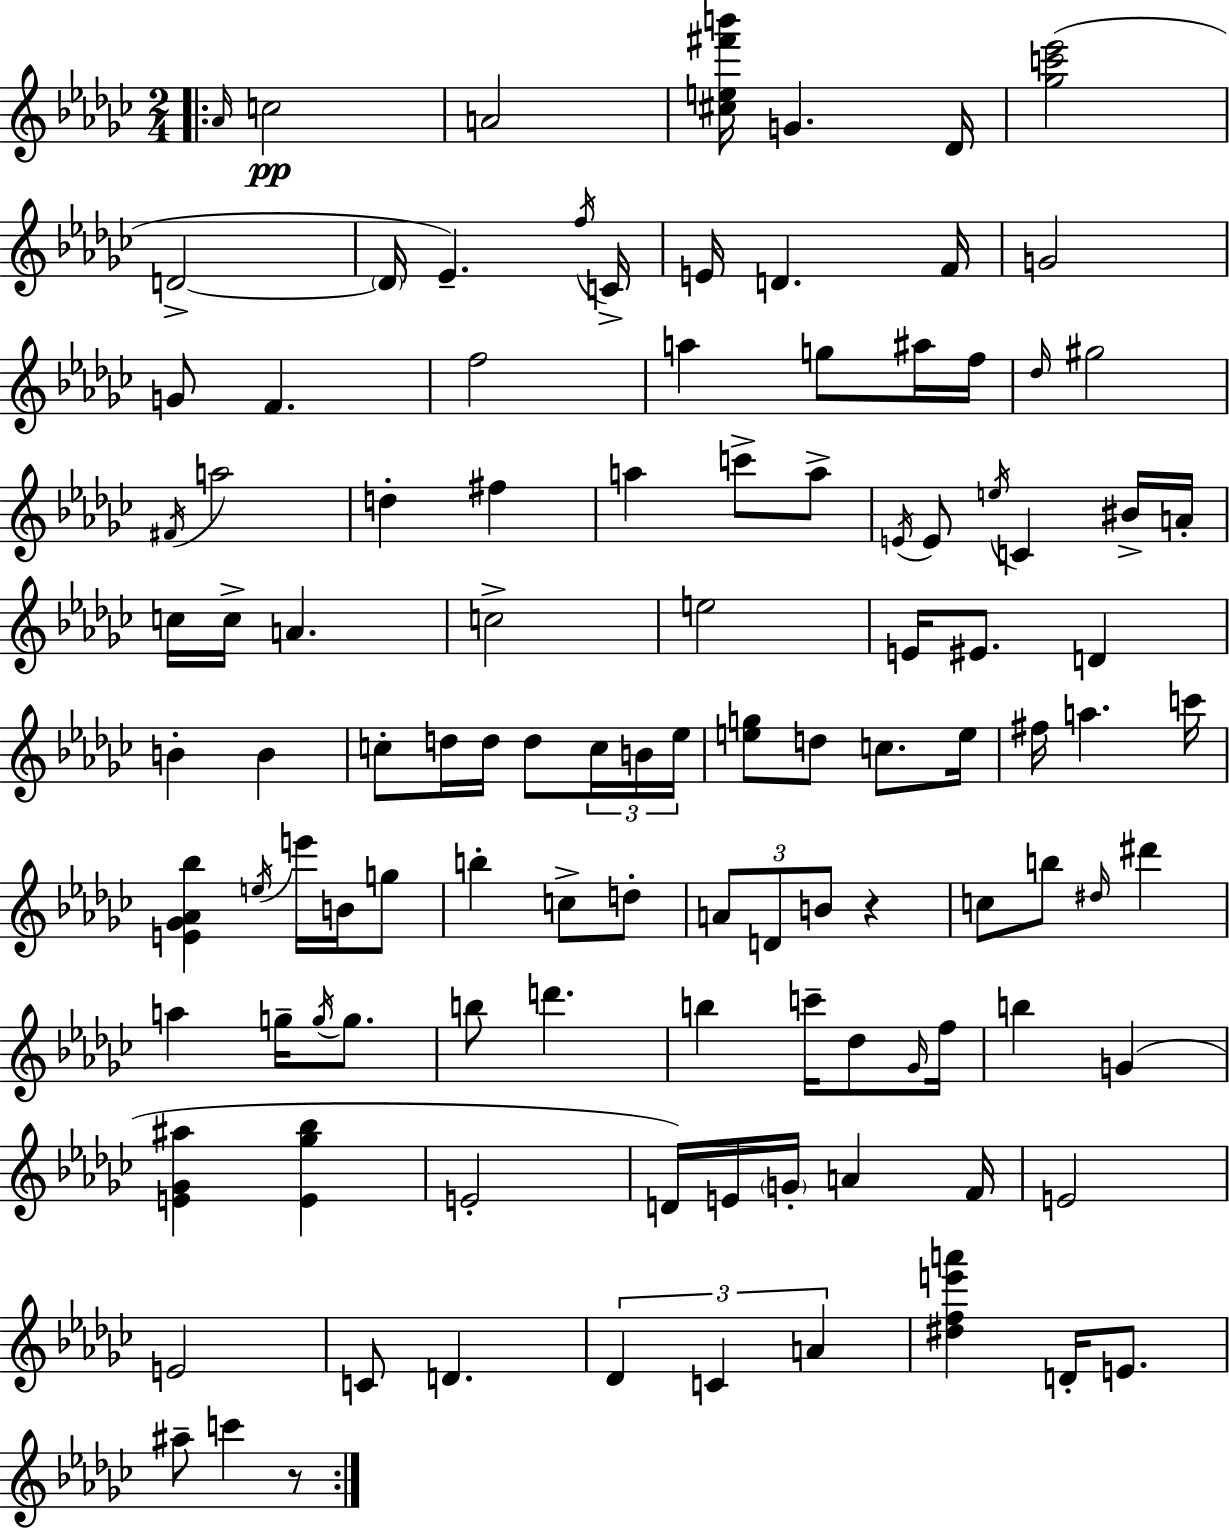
{
  \clef treble
  \numericTimeSignature
  \time 2/4
  \key ees \minor
  \repeat volta 2 { \bar ".|:" \grace { aes'16 }\pp c''2 | a'2 | <cis'' e'' fis''' b'''>16 g'4. des'16 | <ges'' c''' ees'''>2( | \break d'2->~ | \parenthesize d'16 ees'4.--) \acciaccatura { f''16 } c'16-> | e'16 d'4. f'16 | g'2 | \break g'8 f'4. | f''2 | a''4 g''8 ais''16 f''16 | \grace { des''16 } gis''2 | \break \acciaccatura { fis'16 } a''2 | d''4-. fis''4 | a''4 c'''8-> a''8-> | \acciaccatura { e'16 } e'8 \acciaccatura { e''16 } c'4 bis'16-> a'16-. | \break c''16 c''16-> a'4. | c''2-> | e''2 | e'16 eis'8. d'4 | \break b'4-. b'4 | c''8-. d''16 d''16 d''8 \tuplet 3/2 { c''16 b'16 ees''16 } | <e'' g''>8 d''8 c''8. e''16 | fis''16 a''4. c'''16 | \break <e' ges' aes' bes''>4 \acciaccatura { e''16 } e'''16 b'16 g''8 | b''4-. c''8-> d''8-. | \tuplet 3/2 { a'8 d'8 b'8 } r4 | c''8 b''8 \grace { dis''16 } dis'''4 | \break a''4 g''16-- \acciaccatura { g''16 } g''8. | b''8 d'''4. | b''4 c'''16-- des''8 \grace { ges'16 } f''16 | b''4 g'4( | \break <e' ges' ais''>4 <e' ges'' bes''>4 | e'2-. | d'16) e'16 \parenthesize g'16-. a'4 f'16 | e'2 | \break e'2 | c'8 d'4. | \tuplet 3/2 { des'4 c'4 a'4 } | <dis'' f'' e''' a'''>4 d'16-. e'8. | \break ais''8-- c'''4 r8 | }
}